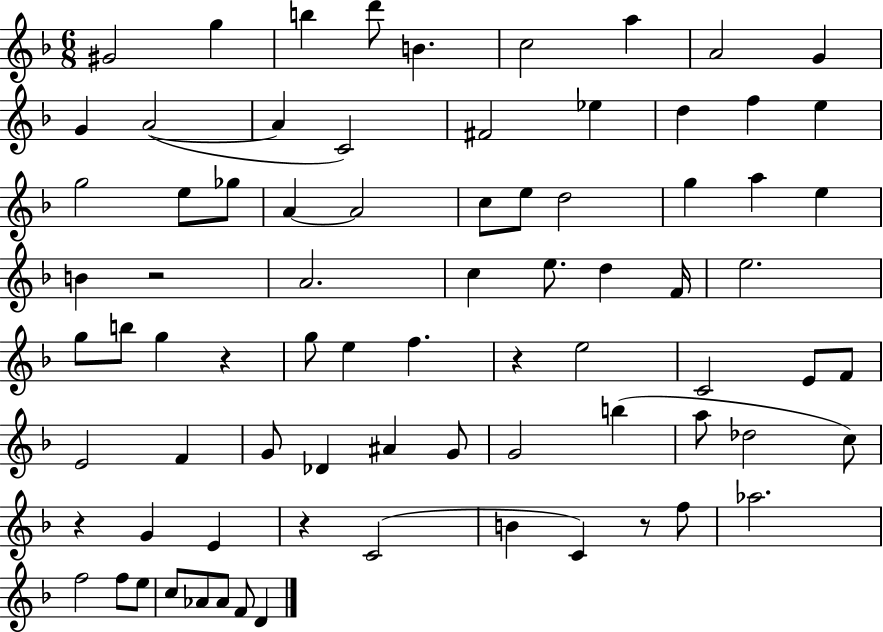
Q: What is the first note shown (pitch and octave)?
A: G#4